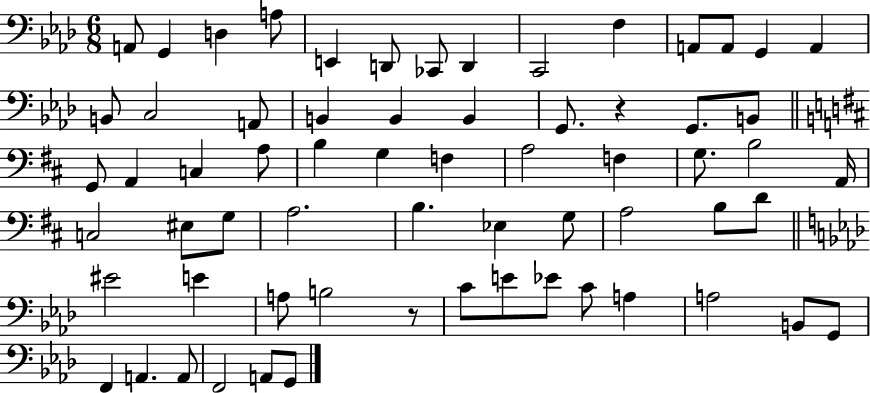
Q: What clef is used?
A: bass